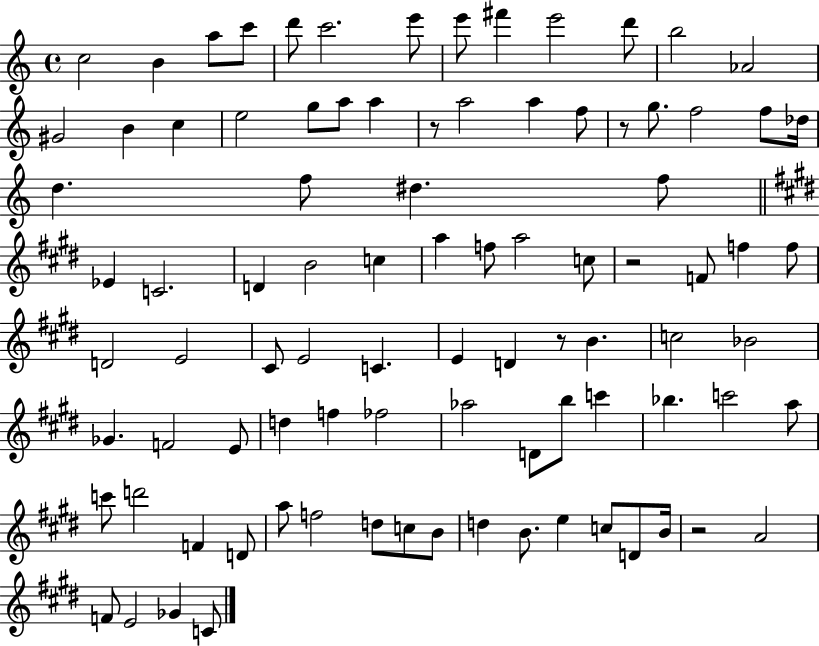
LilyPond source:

{
  \clef treble
  \time 4/4
  \defaultTimeSignature
  \key c \major
  c''2 b'4 a''8 c'''8 | d'''8 c'''2. e'''8 | e'''8 fis'''4 e'''2 d'''8 | b''2 aes'2 | \break gis'2 b'4 c''4 | e''2 g''8 a''8 a''4 | r8 a''2 a''4 f''8 | r8 g''8. f''2 f''8 des''16 | \break d''4. f''8 dis''4. f''8 | \bar "||" \break \key e \major ees'4 c'2. | d'4 b'2 c''4 | a''4 f''8 a''2 c''8 | r2 f'8 f''4 f''8 | \break d'2 e'2 | cis'8 e'2 c'4. | e'4 d'4 r8 b'4. | c''2 bes'2 | \break ges'4. f'2 e'8 | d''4 f''4 fes''2 | aes''2 d'8 b''8 c'''4 | bes''4. c'''2 a''8 | \break c'''8 d'''2 f'4 d'8 | a''8 f''2 d''8 c''8 b'8 | d''4 b'8. e''4 c''8 d'8 b'16 | r2 a'2 | \break f'8 e'2 ges'4 c'8 | \bar "|."
}